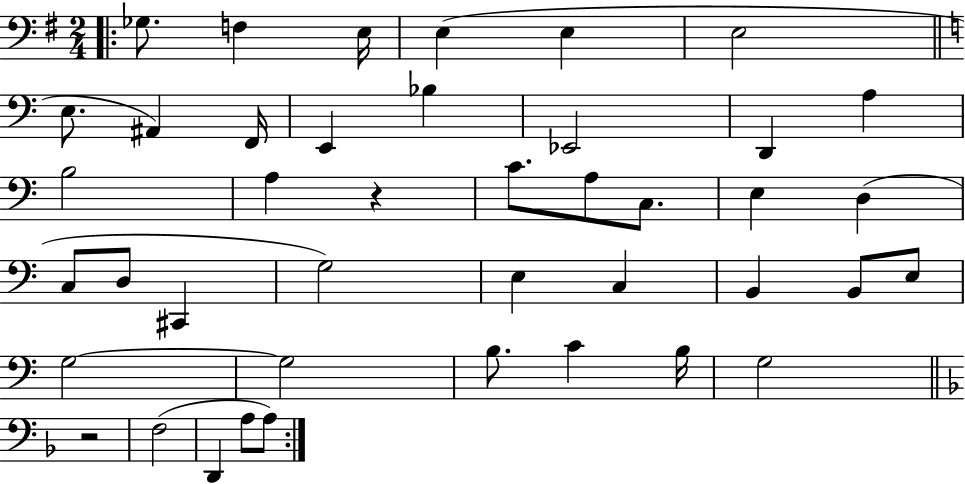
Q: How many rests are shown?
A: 2